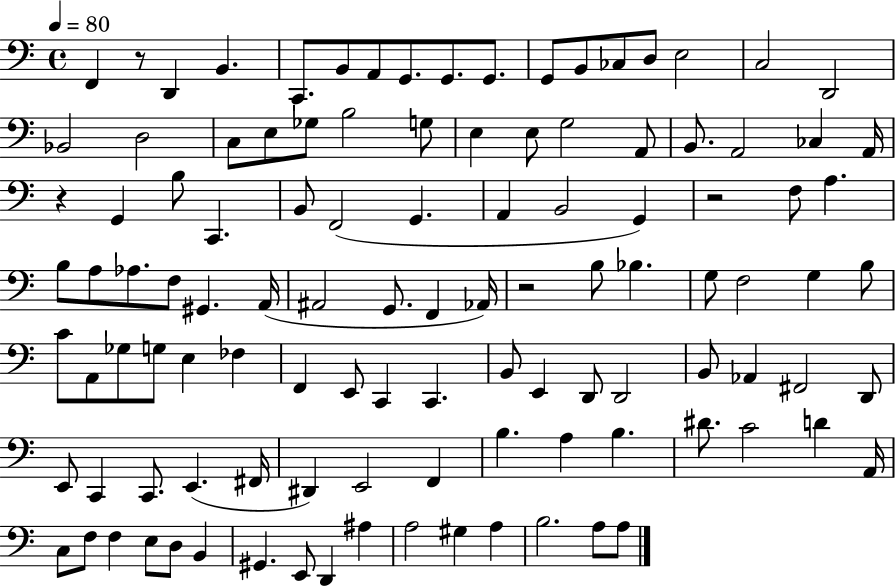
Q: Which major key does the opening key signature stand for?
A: C major